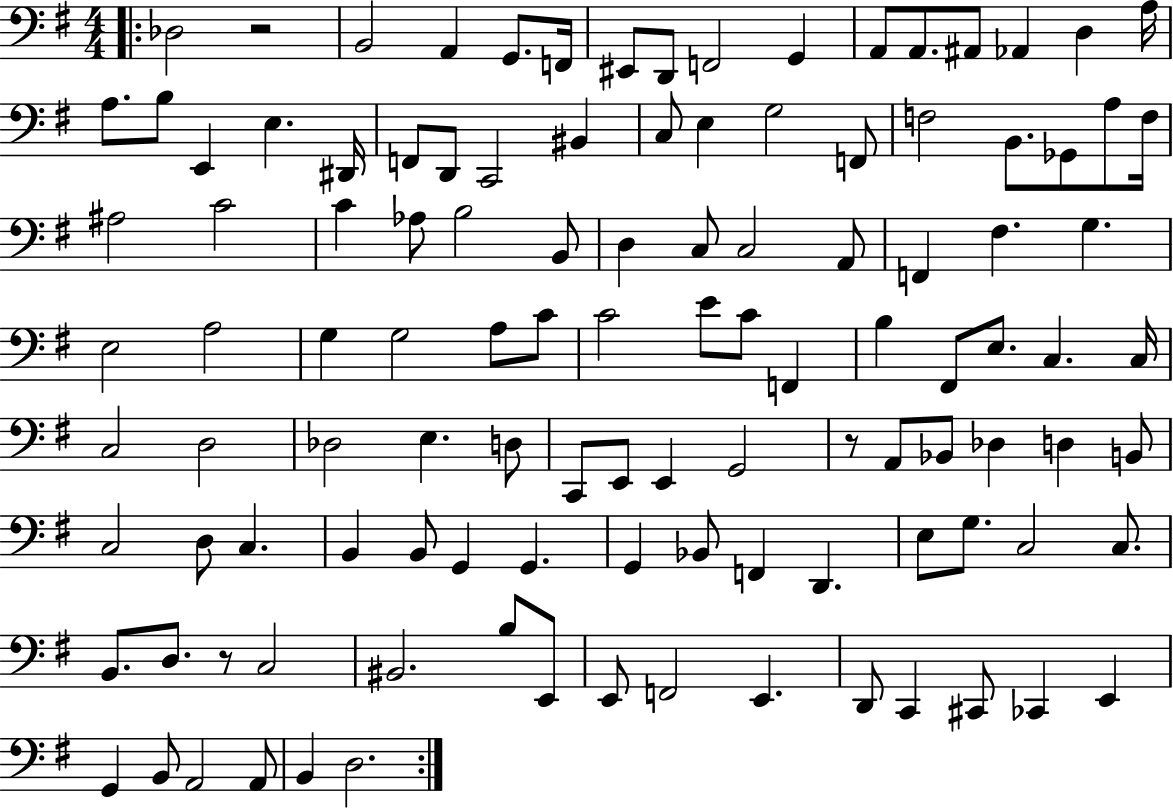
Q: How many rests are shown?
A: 3